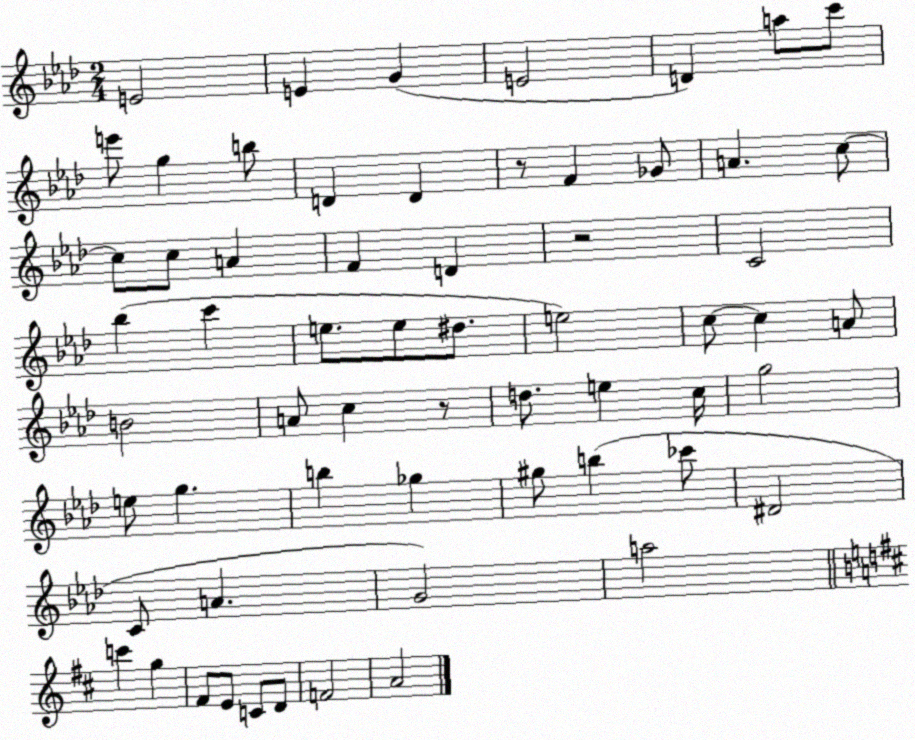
X:1
T:
M:2/4
L:1/8
K:Ab
=E4 | =E2 (G2 | =E4 | =D2) =a c' |
=e' g2 =b | =D2 =D2 | z F2 _G | =A3 c- |
c c =A2 | F2 =D2 | z4 | C4 |
(b2 c'2 | =e3/2 =e ^d3/2 | =e4) | c- c2 =A |
=B4 | =A c2 z | =d3/2 =e2 c/2 | g4 |
=e g3 | =b2 _g2 | ^g (=b2 _c' | ^D4 |
C =A3 | G4) | =a4 ||
K:D
=c'2 g2 | F E =C D | =F4 | A4 |]